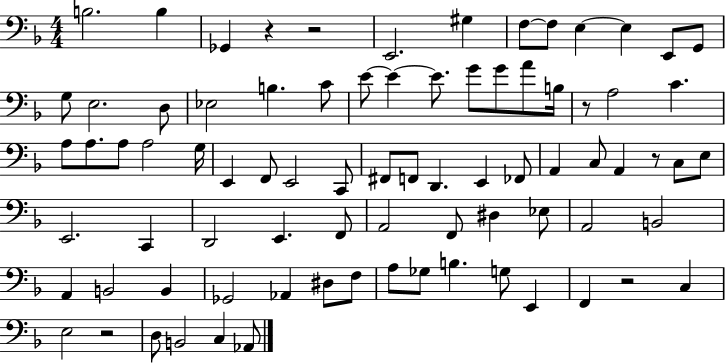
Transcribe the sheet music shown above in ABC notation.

X:1
T:
M:4/4
L:1/8
K:F clef=bass
=B,6 =B,2 | _G,,2 z2 z4 | E,,6 ^G,2 | F,- F, E,2- E,2 E,, G,, |
G, E,6 D, | _E,4 =B,3 C | E- E2- E3/2 G G A =B,/2 | z A,4 C3 |
A, A,3/2 A, A,4 G,/2 | E,,2 F,, E,,4 C,, | ^F,, =F,, D,,3 E,,2 _F,, | A,,2 C, A,,2 z C, E, |
E,,6 C,,2 | D,,4 E,,3 F,, | A,,4 F,, ^D,2 _E, | A,,4 =B,,4 |
A,,2 =B,,4 =B,,2 | _G,,4 _A,,2 ^D, F, | A, _G, =B,3 =G, E,,2 | F,,2 z4 C,2 |
E,4 z4 | D, =B,,4 C,2 _A,, |]